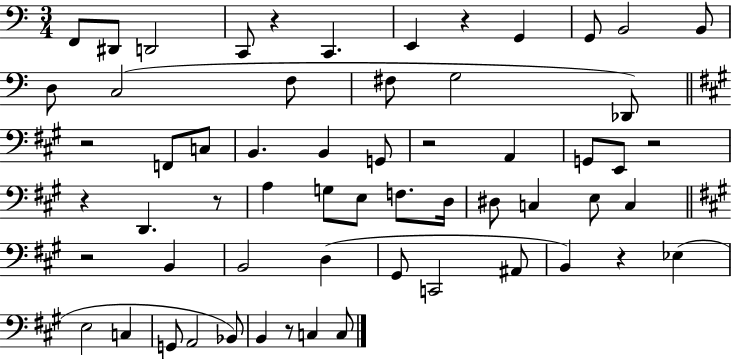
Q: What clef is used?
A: bass